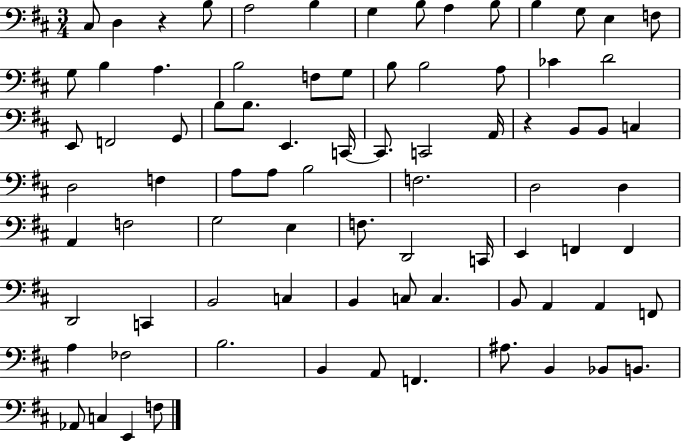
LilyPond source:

{
  \clef bass
  \numericTimeSignature
  \time 3/4
  \key d \major
  cis8 d4 r4 b8 | a2 b4 | g4 b8 a4 b8 | b4 g8 e4 f8 | \break g8 b4 a4. | b2 f8 g8 | b8 b2 a8 | ces'4 d'2 | \break e,8 f,2 g,8 | b8 b8. e,4. c,16~ | c,8. c,2 a,16 | r4 b,8 b,8 c4 | \break d2 f4 | a8 a8 b2 | f2. | d2 d4 | \break a,4 f2 | g2 e4 | f8. d,2 c,16 | e,4 f,4 f,4 | \break d,2 c,4 | b,2 c4 | b,4 c8 c4. | b,8 a,4 a,4 f,8 | \break a4 fes2 | b2. | b,4 a,8 f,4. | ais8. b,4 bes,8 b,8. | \break aes,8 c4 e,4 f8 | \bar "|."
}